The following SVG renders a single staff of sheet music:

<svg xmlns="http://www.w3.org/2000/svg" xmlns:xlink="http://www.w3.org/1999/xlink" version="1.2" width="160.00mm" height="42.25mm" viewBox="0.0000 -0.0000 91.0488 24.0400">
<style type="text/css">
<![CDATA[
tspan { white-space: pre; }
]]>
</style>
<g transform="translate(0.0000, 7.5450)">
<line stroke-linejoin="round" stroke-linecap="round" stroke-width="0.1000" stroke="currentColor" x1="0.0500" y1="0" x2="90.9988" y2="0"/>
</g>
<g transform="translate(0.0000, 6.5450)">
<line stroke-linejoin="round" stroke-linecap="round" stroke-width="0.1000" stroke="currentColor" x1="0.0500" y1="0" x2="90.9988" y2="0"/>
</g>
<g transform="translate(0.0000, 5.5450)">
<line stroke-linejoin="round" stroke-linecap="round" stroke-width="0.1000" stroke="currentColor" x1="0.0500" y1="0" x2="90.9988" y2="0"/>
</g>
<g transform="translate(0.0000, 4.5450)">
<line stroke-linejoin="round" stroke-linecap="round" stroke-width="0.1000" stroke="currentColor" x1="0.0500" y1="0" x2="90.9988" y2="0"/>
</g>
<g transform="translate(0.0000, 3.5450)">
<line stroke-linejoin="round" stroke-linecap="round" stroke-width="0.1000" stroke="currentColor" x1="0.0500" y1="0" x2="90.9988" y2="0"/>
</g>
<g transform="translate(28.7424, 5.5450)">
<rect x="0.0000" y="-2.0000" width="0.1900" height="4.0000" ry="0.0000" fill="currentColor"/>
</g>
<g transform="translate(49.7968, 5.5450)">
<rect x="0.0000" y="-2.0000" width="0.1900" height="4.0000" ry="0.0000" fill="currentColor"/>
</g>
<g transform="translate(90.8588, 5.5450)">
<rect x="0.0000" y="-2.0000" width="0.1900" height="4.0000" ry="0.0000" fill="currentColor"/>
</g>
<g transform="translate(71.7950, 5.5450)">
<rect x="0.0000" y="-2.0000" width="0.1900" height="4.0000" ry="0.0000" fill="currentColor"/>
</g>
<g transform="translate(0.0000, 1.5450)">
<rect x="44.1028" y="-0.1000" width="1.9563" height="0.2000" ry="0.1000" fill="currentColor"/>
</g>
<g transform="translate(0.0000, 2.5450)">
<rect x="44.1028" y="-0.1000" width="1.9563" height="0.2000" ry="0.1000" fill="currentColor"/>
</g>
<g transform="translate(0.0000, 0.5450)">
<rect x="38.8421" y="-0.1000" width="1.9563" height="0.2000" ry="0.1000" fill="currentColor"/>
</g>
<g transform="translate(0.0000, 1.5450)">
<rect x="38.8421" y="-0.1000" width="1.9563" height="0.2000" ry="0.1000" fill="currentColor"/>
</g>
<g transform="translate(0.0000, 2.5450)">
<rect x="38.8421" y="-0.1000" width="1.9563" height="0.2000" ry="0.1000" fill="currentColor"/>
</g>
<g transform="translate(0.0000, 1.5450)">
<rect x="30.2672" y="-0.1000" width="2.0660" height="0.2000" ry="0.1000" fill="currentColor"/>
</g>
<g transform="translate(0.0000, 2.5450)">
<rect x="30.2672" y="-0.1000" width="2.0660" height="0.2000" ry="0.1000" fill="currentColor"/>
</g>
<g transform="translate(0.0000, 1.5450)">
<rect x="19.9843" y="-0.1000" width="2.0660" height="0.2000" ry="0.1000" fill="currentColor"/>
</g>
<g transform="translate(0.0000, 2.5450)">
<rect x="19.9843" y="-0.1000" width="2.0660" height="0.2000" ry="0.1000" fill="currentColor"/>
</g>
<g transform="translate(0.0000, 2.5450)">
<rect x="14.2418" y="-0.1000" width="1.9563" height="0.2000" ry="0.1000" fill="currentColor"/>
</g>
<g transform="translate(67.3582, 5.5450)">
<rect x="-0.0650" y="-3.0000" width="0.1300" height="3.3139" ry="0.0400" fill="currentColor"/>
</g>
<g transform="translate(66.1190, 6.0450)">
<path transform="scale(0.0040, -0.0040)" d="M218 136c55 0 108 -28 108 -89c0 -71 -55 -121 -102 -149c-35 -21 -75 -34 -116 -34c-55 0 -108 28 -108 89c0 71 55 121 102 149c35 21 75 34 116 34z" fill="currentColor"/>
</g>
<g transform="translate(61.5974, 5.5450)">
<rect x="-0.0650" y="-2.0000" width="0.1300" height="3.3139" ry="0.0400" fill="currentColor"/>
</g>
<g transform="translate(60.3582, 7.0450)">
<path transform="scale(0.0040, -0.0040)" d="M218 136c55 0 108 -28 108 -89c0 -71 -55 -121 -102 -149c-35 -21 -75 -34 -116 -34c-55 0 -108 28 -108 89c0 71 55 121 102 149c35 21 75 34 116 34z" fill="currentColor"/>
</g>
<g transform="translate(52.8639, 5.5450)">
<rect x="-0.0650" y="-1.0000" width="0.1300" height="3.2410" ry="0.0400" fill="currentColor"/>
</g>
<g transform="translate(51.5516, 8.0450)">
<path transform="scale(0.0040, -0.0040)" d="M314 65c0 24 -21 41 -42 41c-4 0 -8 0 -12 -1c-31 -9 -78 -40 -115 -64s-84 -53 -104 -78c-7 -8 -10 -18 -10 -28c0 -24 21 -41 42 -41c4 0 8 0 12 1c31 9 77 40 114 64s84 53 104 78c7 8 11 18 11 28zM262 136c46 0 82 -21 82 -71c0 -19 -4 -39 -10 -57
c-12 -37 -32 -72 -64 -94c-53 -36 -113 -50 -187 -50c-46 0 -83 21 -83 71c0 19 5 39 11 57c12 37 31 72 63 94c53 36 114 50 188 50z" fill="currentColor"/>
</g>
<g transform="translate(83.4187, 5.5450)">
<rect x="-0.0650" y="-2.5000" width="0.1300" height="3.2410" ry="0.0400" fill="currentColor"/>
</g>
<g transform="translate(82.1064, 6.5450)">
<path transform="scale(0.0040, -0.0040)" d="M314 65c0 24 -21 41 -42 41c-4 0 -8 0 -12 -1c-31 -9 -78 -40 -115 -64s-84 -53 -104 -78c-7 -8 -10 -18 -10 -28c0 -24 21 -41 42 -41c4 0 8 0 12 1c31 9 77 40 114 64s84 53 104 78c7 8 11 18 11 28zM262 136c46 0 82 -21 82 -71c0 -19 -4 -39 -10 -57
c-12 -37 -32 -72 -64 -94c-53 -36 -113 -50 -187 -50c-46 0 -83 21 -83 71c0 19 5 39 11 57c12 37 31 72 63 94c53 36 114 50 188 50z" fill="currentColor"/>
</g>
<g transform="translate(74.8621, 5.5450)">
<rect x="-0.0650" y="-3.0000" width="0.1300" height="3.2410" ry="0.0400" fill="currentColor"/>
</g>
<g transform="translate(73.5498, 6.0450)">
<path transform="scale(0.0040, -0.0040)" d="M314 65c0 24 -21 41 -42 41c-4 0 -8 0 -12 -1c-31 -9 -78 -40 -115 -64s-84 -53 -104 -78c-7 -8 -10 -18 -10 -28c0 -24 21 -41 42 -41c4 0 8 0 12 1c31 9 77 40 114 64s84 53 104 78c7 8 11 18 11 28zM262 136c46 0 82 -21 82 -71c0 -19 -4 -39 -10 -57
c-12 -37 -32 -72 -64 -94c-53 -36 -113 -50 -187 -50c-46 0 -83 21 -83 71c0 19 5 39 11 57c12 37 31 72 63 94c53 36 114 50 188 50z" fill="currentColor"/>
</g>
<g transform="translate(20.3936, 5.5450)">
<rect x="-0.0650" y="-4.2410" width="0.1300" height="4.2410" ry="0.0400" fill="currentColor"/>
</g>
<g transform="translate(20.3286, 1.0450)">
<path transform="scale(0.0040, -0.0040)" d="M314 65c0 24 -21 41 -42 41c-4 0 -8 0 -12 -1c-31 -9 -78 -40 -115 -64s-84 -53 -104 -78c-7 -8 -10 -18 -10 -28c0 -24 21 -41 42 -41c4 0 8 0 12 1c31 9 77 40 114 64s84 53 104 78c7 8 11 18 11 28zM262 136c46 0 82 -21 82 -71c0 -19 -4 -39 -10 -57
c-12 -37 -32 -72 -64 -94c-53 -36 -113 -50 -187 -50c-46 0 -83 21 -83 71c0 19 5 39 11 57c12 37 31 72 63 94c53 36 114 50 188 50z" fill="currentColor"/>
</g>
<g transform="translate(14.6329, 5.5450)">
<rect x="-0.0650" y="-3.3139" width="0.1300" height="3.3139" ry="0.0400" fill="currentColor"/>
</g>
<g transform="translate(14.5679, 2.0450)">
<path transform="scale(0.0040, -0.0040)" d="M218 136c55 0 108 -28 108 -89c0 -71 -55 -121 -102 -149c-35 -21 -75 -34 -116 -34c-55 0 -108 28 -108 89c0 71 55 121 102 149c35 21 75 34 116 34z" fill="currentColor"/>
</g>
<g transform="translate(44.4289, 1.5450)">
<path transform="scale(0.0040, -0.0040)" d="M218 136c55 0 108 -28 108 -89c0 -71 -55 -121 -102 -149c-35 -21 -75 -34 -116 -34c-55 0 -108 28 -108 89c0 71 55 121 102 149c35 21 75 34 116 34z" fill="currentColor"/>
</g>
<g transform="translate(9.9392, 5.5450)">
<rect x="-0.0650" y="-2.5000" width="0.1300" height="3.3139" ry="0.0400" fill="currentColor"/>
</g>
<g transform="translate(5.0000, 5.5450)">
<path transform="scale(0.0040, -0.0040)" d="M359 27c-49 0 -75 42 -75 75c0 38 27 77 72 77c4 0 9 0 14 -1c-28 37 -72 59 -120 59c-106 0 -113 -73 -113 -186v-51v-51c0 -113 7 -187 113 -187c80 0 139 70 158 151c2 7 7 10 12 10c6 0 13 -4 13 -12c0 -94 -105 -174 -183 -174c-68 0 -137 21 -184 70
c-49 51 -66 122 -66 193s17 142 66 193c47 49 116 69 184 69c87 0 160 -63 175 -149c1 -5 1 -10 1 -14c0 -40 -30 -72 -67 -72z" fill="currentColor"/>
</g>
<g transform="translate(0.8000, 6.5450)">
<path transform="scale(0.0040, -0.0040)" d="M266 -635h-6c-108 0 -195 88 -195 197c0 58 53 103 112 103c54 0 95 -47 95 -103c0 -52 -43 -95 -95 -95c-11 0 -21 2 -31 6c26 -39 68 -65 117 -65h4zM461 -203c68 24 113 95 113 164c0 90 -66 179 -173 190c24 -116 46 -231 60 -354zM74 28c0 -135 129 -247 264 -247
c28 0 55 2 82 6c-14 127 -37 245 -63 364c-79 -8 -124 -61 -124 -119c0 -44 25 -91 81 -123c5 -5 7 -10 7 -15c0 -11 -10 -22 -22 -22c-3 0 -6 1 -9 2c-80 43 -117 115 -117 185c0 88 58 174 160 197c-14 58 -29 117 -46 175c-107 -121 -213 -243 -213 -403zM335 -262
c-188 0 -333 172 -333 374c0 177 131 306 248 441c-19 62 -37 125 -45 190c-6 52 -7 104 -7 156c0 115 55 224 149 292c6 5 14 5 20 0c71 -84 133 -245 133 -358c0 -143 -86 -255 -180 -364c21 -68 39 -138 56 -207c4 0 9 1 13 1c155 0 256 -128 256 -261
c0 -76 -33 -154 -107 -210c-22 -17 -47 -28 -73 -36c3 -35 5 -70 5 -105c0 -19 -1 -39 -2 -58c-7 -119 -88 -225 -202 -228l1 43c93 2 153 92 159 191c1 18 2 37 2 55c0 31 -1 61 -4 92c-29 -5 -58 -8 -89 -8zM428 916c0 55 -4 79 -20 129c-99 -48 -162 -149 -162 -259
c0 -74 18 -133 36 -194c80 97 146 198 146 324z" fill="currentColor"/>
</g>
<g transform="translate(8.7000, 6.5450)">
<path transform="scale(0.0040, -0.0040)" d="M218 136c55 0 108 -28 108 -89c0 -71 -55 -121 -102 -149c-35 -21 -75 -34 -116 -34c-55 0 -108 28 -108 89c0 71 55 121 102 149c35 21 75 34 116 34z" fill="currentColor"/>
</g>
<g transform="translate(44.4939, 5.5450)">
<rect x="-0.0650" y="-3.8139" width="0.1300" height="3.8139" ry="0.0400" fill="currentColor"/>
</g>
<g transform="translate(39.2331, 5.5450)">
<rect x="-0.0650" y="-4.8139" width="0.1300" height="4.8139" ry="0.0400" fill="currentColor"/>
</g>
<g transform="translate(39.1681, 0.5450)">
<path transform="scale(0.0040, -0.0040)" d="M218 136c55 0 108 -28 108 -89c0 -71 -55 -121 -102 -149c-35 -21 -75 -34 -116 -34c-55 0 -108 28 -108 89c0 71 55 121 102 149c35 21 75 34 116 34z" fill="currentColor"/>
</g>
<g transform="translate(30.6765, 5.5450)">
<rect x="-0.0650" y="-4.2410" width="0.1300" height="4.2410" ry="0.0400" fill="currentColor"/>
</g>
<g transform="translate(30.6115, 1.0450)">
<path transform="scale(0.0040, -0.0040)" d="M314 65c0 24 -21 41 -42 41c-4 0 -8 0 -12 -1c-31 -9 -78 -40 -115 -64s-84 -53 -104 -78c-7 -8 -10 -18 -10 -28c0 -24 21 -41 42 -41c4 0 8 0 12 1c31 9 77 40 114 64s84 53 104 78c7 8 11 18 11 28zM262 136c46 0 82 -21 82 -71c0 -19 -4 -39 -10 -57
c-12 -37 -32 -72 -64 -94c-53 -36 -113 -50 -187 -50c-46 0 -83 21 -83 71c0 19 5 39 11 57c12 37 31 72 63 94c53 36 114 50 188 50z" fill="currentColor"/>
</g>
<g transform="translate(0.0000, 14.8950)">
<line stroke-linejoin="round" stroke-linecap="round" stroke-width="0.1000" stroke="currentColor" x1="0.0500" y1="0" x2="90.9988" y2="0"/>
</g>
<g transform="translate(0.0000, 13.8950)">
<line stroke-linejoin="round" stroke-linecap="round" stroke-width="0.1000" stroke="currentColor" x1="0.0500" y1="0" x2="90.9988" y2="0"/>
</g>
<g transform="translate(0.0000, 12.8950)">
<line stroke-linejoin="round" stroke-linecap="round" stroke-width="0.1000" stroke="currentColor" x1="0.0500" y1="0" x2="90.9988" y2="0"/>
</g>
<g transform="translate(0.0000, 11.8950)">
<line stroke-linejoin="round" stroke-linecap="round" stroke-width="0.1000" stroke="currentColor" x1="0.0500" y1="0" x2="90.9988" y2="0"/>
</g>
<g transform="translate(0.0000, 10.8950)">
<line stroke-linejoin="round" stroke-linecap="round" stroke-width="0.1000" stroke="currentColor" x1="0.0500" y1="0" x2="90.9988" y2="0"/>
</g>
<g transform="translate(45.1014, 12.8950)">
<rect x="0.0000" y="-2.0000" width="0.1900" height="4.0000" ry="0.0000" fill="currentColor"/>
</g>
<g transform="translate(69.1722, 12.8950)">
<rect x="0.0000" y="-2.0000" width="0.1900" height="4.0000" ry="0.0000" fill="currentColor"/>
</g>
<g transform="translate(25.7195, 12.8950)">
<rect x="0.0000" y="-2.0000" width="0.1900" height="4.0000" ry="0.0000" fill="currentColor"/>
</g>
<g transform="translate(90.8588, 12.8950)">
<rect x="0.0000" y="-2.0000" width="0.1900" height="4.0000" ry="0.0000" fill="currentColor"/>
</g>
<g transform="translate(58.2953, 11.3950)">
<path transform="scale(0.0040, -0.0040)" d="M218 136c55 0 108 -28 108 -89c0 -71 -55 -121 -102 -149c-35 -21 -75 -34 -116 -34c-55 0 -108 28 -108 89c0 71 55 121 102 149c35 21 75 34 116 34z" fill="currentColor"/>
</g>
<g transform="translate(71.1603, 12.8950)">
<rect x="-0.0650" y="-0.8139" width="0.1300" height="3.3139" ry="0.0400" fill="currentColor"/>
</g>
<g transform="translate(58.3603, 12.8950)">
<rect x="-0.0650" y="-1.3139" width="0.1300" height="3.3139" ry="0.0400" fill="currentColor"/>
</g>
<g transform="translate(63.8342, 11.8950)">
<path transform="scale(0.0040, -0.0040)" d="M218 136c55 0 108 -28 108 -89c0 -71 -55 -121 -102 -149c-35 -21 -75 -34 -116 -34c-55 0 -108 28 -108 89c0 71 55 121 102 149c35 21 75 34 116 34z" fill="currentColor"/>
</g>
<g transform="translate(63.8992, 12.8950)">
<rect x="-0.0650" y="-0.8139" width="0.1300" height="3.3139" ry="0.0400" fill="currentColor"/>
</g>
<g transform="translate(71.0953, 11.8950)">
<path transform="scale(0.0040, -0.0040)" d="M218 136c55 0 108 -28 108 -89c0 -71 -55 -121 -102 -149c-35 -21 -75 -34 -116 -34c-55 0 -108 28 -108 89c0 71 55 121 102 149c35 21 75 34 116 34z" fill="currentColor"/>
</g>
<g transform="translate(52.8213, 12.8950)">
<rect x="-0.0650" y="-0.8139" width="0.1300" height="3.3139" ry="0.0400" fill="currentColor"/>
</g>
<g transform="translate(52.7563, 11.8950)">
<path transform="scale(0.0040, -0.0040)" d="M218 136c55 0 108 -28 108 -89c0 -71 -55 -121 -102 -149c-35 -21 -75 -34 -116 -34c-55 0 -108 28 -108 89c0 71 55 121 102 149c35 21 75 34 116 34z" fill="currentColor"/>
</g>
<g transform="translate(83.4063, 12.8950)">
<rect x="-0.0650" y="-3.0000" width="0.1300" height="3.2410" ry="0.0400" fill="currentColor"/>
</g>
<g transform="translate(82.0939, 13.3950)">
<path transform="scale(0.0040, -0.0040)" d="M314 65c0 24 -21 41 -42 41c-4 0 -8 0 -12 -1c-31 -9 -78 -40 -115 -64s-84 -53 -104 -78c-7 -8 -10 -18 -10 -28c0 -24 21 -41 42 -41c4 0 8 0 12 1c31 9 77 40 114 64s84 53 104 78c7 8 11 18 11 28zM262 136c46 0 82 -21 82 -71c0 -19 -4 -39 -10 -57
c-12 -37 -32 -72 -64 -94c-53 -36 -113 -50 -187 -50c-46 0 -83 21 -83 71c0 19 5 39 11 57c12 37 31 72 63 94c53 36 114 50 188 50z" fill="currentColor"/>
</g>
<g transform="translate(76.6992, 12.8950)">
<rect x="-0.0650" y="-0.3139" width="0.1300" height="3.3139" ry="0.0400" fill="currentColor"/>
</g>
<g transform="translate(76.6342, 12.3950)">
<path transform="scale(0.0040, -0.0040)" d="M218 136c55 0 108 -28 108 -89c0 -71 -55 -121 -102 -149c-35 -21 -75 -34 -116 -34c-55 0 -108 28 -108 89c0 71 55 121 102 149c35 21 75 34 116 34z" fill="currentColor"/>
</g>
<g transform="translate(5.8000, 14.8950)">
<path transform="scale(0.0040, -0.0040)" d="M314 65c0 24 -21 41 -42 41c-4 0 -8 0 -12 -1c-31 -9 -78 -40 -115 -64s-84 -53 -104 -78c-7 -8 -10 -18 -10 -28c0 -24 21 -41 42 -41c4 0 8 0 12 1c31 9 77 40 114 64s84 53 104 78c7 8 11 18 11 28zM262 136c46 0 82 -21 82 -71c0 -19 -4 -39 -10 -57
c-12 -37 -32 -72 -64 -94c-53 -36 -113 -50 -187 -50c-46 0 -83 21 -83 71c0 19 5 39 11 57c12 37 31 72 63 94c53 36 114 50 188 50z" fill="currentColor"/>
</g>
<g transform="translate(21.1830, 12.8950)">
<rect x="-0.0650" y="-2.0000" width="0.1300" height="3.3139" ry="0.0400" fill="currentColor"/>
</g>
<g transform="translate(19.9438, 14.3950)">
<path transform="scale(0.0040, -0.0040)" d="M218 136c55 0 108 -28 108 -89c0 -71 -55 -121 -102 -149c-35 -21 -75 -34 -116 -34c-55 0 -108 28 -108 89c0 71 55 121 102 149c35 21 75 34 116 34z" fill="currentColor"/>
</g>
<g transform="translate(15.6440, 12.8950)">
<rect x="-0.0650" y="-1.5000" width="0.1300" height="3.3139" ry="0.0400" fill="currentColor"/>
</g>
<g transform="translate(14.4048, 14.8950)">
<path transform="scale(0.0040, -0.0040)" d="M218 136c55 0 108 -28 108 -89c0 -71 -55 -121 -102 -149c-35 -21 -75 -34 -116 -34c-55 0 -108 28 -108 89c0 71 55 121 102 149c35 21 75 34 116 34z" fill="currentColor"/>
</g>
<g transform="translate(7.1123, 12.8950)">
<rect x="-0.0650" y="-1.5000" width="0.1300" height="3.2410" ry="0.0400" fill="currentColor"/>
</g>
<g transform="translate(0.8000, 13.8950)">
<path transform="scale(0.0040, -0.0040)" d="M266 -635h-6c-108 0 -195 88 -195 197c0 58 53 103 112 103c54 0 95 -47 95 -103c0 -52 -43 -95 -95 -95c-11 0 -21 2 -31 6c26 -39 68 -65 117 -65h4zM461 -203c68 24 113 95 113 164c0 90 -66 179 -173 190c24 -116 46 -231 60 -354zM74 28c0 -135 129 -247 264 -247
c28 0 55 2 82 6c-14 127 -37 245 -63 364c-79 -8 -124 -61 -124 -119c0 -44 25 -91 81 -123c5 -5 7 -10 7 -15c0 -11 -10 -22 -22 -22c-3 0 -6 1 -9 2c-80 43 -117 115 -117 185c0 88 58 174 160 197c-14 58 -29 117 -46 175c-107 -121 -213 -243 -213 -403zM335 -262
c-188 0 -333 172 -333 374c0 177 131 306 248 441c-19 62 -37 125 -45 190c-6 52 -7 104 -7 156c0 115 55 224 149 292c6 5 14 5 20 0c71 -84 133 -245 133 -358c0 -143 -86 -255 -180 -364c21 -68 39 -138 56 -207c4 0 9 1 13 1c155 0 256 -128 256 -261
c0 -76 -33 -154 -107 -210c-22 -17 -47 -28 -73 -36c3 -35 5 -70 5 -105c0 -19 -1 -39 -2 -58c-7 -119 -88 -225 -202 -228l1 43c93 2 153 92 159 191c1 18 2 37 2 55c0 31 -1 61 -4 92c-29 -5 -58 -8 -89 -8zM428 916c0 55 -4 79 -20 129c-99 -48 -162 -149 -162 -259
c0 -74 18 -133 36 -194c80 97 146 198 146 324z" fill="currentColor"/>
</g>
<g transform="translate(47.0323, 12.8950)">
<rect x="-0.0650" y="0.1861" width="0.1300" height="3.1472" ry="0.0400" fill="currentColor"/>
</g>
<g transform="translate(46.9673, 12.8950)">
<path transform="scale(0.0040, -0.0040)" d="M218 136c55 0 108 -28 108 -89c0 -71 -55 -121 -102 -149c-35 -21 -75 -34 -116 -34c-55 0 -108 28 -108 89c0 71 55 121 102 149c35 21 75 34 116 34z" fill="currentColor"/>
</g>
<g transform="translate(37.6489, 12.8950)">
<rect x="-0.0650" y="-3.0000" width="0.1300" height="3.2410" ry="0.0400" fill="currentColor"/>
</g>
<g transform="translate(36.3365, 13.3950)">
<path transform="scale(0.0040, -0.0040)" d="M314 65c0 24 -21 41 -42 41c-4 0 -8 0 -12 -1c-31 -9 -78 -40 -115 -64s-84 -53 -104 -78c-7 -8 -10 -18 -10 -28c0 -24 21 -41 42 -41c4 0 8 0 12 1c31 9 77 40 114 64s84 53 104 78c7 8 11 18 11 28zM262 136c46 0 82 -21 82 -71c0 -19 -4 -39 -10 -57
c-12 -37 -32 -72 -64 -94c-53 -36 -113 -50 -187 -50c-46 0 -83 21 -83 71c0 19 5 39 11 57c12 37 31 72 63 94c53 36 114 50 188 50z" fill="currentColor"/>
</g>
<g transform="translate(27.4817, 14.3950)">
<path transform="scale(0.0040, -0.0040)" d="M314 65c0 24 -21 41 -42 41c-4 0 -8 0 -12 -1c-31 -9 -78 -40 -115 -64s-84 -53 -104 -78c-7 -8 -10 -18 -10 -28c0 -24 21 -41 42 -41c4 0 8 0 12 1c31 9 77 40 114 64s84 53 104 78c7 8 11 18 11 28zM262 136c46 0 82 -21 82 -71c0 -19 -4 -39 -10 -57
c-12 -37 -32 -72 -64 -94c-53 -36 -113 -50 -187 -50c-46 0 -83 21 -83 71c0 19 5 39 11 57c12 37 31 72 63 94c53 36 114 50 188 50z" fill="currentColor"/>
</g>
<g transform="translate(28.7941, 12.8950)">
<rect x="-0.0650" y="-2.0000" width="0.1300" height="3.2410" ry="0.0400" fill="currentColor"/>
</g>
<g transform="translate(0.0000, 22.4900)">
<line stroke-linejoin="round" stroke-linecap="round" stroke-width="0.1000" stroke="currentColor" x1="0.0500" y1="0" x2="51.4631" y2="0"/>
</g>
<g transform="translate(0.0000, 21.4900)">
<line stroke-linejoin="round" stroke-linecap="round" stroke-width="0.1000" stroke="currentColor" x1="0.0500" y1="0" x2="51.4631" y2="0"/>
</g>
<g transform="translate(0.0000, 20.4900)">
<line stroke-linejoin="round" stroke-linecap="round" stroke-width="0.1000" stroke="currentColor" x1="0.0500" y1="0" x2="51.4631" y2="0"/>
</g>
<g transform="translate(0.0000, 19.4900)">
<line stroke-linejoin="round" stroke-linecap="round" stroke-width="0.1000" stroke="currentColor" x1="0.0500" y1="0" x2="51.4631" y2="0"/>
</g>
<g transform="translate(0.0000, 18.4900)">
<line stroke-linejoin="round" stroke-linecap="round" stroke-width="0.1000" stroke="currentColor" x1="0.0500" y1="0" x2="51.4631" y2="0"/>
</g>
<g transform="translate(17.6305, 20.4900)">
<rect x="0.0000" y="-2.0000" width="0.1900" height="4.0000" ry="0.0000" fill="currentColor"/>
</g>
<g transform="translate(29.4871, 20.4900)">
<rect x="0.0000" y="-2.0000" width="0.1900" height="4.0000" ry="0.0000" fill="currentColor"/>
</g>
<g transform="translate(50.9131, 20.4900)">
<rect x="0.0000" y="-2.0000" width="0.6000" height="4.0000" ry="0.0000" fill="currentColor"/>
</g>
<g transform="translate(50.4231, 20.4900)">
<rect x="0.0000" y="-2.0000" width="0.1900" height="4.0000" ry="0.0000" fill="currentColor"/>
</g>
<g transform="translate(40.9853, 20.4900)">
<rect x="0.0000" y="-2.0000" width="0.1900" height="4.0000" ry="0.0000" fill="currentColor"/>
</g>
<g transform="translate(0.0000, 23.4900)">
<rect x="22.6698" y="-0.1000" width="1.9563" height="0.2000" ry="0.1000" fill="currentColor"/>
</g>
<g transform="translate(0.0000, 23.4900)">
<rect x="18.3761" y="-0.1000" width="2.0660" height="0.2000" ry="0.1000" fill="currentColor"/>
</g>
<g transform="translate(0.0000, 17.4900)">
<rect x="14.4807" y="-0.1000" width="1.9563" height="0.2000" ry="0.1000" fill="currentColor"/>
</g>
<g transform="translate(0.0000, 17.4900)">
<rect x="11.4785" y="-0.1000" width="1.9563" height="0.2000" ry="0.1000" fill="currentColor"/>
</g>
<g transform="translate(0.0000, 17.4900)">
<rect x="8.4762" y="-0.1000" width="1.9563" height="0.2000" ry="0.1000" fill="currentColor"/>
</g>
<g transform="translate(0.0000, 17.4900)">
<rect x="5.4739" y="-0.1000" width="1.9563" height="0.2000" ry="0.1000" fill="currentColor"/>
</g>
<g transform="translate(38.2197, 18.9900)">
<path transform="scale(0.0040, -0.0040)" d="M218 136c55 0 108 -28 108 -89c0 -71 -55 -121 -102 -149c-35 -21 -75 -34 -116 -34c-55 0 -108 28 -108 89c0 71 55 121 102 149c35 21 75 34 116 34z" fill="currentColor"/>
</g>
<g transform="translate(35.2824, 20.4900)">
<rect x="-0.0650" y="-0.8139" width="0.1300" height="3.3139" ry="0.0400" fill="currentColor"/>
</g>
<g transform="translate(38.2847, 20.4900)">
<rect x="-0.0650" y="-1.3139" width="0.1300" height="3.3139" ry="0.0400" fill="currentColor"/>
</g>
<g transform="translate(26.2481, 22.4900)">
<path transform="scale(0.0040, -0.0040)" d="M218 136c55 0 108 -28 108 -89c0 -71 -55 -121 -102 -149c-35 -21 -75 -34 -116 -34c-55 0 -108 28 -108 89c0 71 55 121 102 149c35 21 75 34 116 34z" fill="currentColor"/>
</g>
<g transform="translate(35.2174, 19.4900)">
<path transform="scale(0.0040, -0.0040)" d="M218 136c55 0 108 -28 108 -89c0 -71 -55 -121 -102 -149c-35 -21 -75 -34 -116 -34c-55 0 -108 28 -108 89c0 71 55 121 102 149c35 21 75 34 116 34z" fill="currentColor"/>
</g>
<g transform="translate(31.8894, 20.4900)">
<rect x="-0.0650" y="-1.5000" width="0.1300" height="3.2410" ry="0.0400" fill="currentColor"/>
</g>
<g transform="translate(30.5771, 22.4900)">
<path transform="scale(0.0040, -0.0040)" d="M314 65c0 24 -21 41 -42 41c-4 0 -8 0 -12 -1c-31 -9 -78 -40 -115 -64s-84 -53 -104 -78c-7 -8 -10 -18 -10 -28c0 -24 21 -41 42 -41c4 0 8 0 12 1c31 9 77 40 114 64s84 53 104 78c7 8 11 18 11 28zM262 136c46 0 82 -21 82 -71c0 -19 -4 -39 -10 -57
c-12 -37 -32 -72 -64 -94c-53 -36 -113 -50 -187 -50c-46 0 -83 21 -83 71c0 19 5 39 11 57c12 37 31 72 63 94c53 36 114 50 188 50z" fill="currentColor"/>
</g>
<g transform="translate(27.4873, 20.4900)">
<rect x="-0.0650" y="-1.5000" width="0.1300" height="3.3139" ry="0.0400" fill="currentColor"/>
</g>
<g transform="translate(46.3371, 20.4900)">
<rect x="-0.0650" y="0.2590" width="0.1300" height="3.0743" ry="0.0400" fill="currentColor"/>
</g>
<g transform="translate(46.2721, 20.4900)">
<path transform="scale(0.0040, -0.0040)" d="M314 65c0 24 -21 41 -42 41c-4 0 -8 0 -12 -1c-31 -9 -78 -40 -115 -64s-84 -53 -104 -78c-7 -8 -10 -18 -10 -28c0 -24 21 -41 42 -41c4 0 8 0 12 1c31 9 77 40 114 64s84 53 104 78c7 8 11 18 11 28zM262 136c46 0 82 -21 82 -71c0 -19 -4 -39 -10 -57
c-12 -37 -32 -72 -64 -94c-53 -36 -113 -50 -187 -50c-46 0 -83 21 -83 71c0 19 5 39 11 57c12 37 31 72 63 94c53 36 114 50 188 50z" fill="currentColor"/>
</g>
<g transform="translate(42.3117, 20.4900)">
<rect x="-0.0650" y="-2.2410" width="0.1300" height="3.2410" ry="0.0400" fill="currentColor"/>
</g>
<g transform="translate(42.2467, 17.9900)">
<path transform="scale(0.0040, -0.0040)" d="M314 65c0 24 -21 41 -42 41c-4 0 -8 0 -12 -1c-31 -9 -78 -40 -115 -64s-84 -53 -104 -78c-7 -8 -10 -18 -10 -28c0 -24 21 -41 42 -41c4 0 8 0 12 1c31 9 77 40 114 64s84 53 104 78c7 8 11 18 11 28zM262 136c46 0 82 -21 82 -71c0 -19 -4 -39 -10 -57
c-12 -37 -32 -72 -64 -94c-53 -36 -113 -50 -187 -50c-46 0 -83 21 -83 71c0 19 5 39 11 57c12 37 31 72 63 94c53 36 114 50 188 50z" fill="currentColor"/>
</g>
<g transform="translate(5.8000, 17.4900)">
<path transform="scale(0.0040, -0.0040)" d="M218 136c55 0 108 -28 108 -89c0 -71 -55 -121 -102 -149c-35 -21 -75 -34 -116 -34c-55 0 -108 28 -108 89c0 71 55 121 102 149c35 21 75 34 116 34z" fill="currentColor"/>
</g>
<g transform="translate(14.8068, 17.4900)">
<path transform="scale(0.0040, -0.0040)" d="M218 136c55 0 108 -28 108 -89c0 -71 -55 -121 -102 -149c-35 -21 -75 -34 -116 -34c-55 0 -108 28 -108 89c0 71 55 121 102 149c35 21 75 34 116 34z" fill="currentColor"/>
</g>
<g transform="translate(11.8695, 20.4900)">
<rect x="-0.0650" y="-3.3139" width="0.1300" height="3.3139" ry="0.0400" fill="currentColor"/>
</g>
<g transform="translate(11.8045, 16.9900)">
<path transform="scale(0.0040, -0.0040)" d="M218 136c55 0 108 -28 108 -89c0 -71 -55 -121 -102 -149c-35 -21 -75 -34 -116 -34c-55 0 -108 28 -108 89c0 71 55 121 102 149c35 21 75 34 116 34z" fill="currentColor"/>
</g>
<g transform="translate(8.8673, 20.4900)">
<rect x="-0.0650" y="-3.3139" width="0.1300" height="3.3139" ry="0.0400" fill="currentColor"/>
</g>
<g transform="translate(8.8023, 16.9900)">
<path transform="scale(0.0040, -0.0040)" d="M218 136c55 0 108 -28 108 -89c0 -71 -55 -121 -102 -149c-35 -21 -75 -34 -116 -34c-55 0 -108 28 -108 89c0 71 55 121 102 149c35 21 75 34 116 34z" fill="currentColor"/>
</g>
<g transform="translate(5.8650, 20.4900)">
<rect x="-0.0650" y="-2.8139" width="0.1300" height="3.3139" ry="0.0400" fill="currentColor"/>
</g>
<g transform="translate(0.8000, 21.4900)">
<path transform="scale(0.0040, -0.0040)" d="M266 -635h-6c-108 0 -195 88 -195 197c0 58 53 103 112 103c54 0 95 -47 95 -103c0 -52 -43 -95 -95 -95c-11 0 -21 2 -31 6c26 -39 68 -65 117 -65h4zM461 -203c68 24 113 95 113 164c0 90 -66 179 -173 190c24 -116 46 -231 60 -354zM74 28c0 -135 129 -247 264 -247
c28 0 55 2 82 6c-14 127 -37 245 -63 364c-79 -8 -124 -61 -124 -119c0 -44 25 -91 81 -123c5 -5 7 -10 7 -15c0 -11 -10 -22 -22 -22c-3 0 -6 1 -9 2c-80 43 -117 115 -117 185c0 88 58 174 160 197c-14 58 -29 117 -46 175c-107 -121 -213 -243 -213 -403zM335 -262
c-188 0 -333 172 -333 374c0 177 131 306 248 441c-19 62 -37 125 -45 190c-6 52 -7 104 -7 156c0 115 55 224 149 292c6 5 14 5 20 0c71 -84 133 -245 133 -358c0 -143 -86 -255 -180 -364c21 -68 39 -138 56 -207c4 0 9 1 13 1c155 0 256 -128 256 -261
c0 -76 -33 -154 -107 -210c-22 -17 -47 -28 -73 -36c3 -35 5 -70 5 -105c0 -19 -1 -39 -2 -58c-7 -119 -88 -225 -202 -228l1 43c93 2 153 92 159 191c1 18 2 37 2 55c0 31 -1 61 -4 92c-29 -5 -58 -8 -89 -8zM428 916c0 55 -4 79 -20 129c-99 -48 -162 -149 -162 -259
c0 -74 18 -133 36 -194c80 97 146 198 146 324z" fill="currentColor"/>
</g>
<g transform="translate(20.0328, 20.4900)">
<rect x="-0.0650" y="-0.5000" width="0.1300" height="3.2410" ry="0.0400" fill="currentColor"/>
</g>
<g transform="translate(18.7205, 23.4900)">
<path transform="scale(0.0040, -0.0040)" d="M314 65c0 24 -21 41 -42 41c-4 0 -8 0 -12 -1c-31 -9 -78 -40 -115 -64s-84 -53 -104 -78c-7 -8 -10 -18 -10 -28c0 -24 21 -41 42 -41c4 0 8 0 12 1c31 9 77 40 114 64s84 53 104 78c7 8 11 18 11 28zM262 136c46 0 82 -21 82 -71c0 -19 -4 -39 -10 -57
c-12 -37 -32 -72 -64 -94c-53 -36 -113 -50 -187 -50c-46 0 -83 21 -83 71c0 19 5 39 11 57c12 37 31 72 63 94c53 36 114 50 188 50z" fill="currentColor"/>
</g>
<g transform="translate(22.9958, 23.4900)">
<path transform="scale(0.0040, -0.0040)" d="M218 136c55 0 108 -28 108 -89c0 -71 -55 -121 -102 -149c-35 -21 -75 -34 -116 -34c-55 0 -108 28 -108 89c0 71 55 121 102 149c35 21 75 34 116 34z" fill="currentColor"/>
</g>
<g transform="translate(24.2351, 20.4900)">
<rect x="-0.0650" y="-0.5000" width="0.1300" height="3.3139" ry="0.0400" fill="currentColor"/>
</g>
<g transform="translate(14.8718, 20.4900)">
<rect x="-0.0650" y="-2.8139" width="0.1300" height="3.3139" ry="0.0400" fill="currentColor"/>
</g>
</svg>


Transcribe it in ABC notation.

X:1
T:
M:C
L:1/8
K:C
G2 b2 d'4 | d'4 e'2 c'2 | D4 F2 A2 | A4 G4 |
E4 E2 F2 | F4 A4 | B2 d2 e2 d2 | d2 c2 A4 |
a2 b2 b2 a2 | C4 C2 E2 | E4 d2 e2 | g4 B4 |]